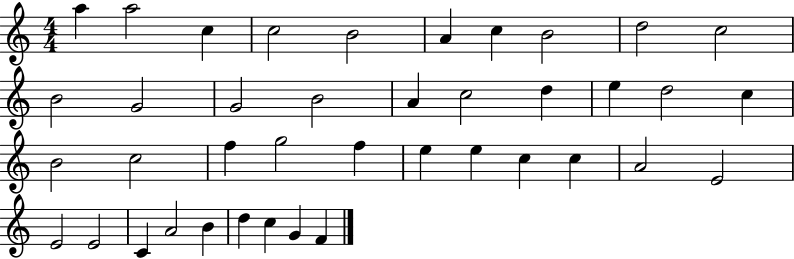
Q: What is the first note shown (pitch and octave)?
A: A5